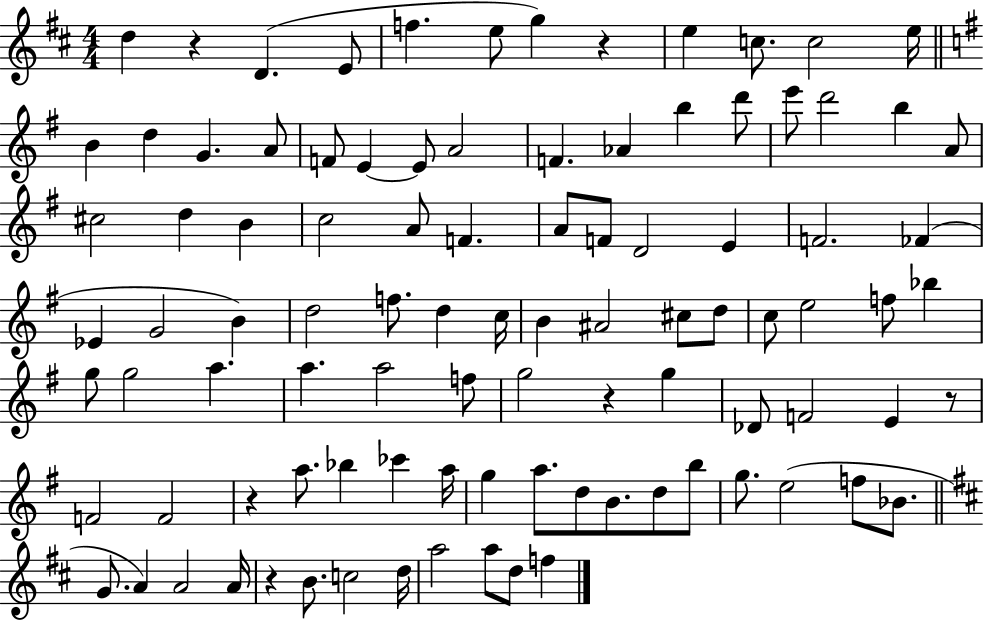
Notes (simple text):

D5/q R/q D4/q. E4/e F5/q. E5/e G5/q R/q E5/q C5/e. C5/h E5/s B4/q D5/q G4/q. A4/e F4/e E4/q E4/e A4/h F4/q. Ab4/q B5/q D6/e E6/e D6/h B5/q A4/e C#5/h D5/q B4/q C5/h A4/e F4/q. A4/e F4/e D4/h E4/q F4/h. Fb4/q Eb4/q G4/h B4/q D5/h F5/e. D5/q C5/s B4/q A#4/h C#5/e D5/e C5/e E5/h F5/e Bb5/q G5/e G5/h A5/q. A5/q. A5/h F5/e G5/h R/q G5/q Db4/e F4/h E4/q R/e F4/h F4/h R/q A5/e. Bb5/q Cb6/q A5/s G5/q A5/e. D5/e B4/e. D5/e B5/e G5/e. E5/h F5/e Bb4/e. G4/e. A4/q A4/h A4/s R/q B4/e. C5/h D5/s A5/h A5/e D5/e F5/q